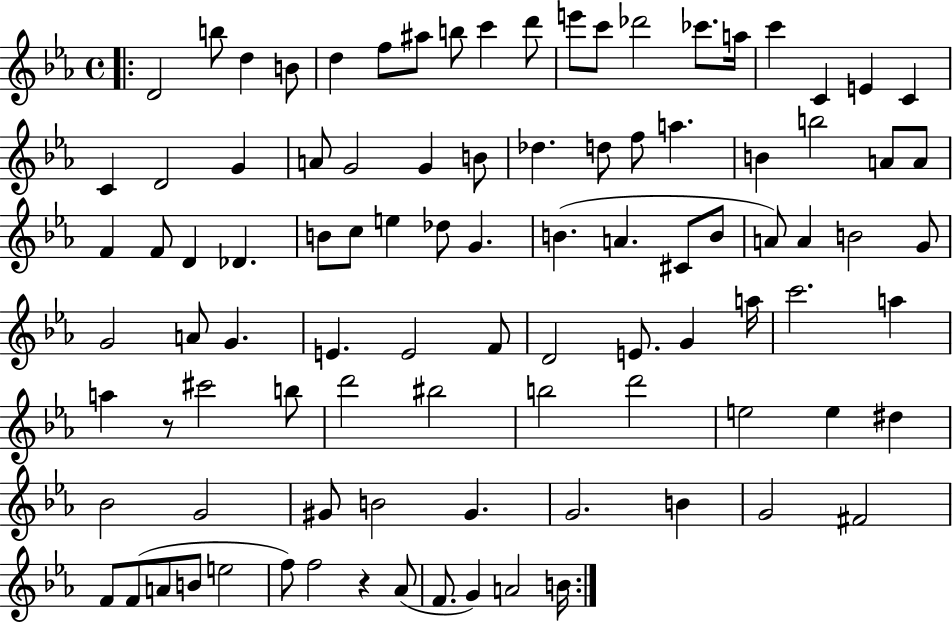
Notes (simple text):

D4/h B5/e D5/q B4/e D5/q F5/e A#5/e B5/e C6/q D6/e E6/e C6/e Db6/h Cb6/e. A5/s C6/q C4/q E4/q C4/q C4/q D4/h G4/q A4/e G4/h G4/q B4/e Db5/q. D5/e F5/e A5/q. B4/q B5/h A4/e A4/e F4/q F4/e D4/q Db4/q. B4/e C5/e E5/q Db5/e G4/q. B4/q. A4/q. C#4/e B4/e A4/e A4/q B4/h G4/e G4/h A4/e G4/q. E4/q. E4/h F4/e D4/h E4/e. G4/q A5/s C6/h. A5/q A5/q R/e C#6/h B5/e D6/h B#5/h B5/h D6/h E5/h E5/q D#5/q Bb4/h G4/h G#4/e B4/h G#4/q. G4/h. B4/q G4/h F#4/h F4/e F4/e A4/e B4/e E5/h F5/e F5/h R/q Ab4/e F4/e. G4/q A4/h B4/s